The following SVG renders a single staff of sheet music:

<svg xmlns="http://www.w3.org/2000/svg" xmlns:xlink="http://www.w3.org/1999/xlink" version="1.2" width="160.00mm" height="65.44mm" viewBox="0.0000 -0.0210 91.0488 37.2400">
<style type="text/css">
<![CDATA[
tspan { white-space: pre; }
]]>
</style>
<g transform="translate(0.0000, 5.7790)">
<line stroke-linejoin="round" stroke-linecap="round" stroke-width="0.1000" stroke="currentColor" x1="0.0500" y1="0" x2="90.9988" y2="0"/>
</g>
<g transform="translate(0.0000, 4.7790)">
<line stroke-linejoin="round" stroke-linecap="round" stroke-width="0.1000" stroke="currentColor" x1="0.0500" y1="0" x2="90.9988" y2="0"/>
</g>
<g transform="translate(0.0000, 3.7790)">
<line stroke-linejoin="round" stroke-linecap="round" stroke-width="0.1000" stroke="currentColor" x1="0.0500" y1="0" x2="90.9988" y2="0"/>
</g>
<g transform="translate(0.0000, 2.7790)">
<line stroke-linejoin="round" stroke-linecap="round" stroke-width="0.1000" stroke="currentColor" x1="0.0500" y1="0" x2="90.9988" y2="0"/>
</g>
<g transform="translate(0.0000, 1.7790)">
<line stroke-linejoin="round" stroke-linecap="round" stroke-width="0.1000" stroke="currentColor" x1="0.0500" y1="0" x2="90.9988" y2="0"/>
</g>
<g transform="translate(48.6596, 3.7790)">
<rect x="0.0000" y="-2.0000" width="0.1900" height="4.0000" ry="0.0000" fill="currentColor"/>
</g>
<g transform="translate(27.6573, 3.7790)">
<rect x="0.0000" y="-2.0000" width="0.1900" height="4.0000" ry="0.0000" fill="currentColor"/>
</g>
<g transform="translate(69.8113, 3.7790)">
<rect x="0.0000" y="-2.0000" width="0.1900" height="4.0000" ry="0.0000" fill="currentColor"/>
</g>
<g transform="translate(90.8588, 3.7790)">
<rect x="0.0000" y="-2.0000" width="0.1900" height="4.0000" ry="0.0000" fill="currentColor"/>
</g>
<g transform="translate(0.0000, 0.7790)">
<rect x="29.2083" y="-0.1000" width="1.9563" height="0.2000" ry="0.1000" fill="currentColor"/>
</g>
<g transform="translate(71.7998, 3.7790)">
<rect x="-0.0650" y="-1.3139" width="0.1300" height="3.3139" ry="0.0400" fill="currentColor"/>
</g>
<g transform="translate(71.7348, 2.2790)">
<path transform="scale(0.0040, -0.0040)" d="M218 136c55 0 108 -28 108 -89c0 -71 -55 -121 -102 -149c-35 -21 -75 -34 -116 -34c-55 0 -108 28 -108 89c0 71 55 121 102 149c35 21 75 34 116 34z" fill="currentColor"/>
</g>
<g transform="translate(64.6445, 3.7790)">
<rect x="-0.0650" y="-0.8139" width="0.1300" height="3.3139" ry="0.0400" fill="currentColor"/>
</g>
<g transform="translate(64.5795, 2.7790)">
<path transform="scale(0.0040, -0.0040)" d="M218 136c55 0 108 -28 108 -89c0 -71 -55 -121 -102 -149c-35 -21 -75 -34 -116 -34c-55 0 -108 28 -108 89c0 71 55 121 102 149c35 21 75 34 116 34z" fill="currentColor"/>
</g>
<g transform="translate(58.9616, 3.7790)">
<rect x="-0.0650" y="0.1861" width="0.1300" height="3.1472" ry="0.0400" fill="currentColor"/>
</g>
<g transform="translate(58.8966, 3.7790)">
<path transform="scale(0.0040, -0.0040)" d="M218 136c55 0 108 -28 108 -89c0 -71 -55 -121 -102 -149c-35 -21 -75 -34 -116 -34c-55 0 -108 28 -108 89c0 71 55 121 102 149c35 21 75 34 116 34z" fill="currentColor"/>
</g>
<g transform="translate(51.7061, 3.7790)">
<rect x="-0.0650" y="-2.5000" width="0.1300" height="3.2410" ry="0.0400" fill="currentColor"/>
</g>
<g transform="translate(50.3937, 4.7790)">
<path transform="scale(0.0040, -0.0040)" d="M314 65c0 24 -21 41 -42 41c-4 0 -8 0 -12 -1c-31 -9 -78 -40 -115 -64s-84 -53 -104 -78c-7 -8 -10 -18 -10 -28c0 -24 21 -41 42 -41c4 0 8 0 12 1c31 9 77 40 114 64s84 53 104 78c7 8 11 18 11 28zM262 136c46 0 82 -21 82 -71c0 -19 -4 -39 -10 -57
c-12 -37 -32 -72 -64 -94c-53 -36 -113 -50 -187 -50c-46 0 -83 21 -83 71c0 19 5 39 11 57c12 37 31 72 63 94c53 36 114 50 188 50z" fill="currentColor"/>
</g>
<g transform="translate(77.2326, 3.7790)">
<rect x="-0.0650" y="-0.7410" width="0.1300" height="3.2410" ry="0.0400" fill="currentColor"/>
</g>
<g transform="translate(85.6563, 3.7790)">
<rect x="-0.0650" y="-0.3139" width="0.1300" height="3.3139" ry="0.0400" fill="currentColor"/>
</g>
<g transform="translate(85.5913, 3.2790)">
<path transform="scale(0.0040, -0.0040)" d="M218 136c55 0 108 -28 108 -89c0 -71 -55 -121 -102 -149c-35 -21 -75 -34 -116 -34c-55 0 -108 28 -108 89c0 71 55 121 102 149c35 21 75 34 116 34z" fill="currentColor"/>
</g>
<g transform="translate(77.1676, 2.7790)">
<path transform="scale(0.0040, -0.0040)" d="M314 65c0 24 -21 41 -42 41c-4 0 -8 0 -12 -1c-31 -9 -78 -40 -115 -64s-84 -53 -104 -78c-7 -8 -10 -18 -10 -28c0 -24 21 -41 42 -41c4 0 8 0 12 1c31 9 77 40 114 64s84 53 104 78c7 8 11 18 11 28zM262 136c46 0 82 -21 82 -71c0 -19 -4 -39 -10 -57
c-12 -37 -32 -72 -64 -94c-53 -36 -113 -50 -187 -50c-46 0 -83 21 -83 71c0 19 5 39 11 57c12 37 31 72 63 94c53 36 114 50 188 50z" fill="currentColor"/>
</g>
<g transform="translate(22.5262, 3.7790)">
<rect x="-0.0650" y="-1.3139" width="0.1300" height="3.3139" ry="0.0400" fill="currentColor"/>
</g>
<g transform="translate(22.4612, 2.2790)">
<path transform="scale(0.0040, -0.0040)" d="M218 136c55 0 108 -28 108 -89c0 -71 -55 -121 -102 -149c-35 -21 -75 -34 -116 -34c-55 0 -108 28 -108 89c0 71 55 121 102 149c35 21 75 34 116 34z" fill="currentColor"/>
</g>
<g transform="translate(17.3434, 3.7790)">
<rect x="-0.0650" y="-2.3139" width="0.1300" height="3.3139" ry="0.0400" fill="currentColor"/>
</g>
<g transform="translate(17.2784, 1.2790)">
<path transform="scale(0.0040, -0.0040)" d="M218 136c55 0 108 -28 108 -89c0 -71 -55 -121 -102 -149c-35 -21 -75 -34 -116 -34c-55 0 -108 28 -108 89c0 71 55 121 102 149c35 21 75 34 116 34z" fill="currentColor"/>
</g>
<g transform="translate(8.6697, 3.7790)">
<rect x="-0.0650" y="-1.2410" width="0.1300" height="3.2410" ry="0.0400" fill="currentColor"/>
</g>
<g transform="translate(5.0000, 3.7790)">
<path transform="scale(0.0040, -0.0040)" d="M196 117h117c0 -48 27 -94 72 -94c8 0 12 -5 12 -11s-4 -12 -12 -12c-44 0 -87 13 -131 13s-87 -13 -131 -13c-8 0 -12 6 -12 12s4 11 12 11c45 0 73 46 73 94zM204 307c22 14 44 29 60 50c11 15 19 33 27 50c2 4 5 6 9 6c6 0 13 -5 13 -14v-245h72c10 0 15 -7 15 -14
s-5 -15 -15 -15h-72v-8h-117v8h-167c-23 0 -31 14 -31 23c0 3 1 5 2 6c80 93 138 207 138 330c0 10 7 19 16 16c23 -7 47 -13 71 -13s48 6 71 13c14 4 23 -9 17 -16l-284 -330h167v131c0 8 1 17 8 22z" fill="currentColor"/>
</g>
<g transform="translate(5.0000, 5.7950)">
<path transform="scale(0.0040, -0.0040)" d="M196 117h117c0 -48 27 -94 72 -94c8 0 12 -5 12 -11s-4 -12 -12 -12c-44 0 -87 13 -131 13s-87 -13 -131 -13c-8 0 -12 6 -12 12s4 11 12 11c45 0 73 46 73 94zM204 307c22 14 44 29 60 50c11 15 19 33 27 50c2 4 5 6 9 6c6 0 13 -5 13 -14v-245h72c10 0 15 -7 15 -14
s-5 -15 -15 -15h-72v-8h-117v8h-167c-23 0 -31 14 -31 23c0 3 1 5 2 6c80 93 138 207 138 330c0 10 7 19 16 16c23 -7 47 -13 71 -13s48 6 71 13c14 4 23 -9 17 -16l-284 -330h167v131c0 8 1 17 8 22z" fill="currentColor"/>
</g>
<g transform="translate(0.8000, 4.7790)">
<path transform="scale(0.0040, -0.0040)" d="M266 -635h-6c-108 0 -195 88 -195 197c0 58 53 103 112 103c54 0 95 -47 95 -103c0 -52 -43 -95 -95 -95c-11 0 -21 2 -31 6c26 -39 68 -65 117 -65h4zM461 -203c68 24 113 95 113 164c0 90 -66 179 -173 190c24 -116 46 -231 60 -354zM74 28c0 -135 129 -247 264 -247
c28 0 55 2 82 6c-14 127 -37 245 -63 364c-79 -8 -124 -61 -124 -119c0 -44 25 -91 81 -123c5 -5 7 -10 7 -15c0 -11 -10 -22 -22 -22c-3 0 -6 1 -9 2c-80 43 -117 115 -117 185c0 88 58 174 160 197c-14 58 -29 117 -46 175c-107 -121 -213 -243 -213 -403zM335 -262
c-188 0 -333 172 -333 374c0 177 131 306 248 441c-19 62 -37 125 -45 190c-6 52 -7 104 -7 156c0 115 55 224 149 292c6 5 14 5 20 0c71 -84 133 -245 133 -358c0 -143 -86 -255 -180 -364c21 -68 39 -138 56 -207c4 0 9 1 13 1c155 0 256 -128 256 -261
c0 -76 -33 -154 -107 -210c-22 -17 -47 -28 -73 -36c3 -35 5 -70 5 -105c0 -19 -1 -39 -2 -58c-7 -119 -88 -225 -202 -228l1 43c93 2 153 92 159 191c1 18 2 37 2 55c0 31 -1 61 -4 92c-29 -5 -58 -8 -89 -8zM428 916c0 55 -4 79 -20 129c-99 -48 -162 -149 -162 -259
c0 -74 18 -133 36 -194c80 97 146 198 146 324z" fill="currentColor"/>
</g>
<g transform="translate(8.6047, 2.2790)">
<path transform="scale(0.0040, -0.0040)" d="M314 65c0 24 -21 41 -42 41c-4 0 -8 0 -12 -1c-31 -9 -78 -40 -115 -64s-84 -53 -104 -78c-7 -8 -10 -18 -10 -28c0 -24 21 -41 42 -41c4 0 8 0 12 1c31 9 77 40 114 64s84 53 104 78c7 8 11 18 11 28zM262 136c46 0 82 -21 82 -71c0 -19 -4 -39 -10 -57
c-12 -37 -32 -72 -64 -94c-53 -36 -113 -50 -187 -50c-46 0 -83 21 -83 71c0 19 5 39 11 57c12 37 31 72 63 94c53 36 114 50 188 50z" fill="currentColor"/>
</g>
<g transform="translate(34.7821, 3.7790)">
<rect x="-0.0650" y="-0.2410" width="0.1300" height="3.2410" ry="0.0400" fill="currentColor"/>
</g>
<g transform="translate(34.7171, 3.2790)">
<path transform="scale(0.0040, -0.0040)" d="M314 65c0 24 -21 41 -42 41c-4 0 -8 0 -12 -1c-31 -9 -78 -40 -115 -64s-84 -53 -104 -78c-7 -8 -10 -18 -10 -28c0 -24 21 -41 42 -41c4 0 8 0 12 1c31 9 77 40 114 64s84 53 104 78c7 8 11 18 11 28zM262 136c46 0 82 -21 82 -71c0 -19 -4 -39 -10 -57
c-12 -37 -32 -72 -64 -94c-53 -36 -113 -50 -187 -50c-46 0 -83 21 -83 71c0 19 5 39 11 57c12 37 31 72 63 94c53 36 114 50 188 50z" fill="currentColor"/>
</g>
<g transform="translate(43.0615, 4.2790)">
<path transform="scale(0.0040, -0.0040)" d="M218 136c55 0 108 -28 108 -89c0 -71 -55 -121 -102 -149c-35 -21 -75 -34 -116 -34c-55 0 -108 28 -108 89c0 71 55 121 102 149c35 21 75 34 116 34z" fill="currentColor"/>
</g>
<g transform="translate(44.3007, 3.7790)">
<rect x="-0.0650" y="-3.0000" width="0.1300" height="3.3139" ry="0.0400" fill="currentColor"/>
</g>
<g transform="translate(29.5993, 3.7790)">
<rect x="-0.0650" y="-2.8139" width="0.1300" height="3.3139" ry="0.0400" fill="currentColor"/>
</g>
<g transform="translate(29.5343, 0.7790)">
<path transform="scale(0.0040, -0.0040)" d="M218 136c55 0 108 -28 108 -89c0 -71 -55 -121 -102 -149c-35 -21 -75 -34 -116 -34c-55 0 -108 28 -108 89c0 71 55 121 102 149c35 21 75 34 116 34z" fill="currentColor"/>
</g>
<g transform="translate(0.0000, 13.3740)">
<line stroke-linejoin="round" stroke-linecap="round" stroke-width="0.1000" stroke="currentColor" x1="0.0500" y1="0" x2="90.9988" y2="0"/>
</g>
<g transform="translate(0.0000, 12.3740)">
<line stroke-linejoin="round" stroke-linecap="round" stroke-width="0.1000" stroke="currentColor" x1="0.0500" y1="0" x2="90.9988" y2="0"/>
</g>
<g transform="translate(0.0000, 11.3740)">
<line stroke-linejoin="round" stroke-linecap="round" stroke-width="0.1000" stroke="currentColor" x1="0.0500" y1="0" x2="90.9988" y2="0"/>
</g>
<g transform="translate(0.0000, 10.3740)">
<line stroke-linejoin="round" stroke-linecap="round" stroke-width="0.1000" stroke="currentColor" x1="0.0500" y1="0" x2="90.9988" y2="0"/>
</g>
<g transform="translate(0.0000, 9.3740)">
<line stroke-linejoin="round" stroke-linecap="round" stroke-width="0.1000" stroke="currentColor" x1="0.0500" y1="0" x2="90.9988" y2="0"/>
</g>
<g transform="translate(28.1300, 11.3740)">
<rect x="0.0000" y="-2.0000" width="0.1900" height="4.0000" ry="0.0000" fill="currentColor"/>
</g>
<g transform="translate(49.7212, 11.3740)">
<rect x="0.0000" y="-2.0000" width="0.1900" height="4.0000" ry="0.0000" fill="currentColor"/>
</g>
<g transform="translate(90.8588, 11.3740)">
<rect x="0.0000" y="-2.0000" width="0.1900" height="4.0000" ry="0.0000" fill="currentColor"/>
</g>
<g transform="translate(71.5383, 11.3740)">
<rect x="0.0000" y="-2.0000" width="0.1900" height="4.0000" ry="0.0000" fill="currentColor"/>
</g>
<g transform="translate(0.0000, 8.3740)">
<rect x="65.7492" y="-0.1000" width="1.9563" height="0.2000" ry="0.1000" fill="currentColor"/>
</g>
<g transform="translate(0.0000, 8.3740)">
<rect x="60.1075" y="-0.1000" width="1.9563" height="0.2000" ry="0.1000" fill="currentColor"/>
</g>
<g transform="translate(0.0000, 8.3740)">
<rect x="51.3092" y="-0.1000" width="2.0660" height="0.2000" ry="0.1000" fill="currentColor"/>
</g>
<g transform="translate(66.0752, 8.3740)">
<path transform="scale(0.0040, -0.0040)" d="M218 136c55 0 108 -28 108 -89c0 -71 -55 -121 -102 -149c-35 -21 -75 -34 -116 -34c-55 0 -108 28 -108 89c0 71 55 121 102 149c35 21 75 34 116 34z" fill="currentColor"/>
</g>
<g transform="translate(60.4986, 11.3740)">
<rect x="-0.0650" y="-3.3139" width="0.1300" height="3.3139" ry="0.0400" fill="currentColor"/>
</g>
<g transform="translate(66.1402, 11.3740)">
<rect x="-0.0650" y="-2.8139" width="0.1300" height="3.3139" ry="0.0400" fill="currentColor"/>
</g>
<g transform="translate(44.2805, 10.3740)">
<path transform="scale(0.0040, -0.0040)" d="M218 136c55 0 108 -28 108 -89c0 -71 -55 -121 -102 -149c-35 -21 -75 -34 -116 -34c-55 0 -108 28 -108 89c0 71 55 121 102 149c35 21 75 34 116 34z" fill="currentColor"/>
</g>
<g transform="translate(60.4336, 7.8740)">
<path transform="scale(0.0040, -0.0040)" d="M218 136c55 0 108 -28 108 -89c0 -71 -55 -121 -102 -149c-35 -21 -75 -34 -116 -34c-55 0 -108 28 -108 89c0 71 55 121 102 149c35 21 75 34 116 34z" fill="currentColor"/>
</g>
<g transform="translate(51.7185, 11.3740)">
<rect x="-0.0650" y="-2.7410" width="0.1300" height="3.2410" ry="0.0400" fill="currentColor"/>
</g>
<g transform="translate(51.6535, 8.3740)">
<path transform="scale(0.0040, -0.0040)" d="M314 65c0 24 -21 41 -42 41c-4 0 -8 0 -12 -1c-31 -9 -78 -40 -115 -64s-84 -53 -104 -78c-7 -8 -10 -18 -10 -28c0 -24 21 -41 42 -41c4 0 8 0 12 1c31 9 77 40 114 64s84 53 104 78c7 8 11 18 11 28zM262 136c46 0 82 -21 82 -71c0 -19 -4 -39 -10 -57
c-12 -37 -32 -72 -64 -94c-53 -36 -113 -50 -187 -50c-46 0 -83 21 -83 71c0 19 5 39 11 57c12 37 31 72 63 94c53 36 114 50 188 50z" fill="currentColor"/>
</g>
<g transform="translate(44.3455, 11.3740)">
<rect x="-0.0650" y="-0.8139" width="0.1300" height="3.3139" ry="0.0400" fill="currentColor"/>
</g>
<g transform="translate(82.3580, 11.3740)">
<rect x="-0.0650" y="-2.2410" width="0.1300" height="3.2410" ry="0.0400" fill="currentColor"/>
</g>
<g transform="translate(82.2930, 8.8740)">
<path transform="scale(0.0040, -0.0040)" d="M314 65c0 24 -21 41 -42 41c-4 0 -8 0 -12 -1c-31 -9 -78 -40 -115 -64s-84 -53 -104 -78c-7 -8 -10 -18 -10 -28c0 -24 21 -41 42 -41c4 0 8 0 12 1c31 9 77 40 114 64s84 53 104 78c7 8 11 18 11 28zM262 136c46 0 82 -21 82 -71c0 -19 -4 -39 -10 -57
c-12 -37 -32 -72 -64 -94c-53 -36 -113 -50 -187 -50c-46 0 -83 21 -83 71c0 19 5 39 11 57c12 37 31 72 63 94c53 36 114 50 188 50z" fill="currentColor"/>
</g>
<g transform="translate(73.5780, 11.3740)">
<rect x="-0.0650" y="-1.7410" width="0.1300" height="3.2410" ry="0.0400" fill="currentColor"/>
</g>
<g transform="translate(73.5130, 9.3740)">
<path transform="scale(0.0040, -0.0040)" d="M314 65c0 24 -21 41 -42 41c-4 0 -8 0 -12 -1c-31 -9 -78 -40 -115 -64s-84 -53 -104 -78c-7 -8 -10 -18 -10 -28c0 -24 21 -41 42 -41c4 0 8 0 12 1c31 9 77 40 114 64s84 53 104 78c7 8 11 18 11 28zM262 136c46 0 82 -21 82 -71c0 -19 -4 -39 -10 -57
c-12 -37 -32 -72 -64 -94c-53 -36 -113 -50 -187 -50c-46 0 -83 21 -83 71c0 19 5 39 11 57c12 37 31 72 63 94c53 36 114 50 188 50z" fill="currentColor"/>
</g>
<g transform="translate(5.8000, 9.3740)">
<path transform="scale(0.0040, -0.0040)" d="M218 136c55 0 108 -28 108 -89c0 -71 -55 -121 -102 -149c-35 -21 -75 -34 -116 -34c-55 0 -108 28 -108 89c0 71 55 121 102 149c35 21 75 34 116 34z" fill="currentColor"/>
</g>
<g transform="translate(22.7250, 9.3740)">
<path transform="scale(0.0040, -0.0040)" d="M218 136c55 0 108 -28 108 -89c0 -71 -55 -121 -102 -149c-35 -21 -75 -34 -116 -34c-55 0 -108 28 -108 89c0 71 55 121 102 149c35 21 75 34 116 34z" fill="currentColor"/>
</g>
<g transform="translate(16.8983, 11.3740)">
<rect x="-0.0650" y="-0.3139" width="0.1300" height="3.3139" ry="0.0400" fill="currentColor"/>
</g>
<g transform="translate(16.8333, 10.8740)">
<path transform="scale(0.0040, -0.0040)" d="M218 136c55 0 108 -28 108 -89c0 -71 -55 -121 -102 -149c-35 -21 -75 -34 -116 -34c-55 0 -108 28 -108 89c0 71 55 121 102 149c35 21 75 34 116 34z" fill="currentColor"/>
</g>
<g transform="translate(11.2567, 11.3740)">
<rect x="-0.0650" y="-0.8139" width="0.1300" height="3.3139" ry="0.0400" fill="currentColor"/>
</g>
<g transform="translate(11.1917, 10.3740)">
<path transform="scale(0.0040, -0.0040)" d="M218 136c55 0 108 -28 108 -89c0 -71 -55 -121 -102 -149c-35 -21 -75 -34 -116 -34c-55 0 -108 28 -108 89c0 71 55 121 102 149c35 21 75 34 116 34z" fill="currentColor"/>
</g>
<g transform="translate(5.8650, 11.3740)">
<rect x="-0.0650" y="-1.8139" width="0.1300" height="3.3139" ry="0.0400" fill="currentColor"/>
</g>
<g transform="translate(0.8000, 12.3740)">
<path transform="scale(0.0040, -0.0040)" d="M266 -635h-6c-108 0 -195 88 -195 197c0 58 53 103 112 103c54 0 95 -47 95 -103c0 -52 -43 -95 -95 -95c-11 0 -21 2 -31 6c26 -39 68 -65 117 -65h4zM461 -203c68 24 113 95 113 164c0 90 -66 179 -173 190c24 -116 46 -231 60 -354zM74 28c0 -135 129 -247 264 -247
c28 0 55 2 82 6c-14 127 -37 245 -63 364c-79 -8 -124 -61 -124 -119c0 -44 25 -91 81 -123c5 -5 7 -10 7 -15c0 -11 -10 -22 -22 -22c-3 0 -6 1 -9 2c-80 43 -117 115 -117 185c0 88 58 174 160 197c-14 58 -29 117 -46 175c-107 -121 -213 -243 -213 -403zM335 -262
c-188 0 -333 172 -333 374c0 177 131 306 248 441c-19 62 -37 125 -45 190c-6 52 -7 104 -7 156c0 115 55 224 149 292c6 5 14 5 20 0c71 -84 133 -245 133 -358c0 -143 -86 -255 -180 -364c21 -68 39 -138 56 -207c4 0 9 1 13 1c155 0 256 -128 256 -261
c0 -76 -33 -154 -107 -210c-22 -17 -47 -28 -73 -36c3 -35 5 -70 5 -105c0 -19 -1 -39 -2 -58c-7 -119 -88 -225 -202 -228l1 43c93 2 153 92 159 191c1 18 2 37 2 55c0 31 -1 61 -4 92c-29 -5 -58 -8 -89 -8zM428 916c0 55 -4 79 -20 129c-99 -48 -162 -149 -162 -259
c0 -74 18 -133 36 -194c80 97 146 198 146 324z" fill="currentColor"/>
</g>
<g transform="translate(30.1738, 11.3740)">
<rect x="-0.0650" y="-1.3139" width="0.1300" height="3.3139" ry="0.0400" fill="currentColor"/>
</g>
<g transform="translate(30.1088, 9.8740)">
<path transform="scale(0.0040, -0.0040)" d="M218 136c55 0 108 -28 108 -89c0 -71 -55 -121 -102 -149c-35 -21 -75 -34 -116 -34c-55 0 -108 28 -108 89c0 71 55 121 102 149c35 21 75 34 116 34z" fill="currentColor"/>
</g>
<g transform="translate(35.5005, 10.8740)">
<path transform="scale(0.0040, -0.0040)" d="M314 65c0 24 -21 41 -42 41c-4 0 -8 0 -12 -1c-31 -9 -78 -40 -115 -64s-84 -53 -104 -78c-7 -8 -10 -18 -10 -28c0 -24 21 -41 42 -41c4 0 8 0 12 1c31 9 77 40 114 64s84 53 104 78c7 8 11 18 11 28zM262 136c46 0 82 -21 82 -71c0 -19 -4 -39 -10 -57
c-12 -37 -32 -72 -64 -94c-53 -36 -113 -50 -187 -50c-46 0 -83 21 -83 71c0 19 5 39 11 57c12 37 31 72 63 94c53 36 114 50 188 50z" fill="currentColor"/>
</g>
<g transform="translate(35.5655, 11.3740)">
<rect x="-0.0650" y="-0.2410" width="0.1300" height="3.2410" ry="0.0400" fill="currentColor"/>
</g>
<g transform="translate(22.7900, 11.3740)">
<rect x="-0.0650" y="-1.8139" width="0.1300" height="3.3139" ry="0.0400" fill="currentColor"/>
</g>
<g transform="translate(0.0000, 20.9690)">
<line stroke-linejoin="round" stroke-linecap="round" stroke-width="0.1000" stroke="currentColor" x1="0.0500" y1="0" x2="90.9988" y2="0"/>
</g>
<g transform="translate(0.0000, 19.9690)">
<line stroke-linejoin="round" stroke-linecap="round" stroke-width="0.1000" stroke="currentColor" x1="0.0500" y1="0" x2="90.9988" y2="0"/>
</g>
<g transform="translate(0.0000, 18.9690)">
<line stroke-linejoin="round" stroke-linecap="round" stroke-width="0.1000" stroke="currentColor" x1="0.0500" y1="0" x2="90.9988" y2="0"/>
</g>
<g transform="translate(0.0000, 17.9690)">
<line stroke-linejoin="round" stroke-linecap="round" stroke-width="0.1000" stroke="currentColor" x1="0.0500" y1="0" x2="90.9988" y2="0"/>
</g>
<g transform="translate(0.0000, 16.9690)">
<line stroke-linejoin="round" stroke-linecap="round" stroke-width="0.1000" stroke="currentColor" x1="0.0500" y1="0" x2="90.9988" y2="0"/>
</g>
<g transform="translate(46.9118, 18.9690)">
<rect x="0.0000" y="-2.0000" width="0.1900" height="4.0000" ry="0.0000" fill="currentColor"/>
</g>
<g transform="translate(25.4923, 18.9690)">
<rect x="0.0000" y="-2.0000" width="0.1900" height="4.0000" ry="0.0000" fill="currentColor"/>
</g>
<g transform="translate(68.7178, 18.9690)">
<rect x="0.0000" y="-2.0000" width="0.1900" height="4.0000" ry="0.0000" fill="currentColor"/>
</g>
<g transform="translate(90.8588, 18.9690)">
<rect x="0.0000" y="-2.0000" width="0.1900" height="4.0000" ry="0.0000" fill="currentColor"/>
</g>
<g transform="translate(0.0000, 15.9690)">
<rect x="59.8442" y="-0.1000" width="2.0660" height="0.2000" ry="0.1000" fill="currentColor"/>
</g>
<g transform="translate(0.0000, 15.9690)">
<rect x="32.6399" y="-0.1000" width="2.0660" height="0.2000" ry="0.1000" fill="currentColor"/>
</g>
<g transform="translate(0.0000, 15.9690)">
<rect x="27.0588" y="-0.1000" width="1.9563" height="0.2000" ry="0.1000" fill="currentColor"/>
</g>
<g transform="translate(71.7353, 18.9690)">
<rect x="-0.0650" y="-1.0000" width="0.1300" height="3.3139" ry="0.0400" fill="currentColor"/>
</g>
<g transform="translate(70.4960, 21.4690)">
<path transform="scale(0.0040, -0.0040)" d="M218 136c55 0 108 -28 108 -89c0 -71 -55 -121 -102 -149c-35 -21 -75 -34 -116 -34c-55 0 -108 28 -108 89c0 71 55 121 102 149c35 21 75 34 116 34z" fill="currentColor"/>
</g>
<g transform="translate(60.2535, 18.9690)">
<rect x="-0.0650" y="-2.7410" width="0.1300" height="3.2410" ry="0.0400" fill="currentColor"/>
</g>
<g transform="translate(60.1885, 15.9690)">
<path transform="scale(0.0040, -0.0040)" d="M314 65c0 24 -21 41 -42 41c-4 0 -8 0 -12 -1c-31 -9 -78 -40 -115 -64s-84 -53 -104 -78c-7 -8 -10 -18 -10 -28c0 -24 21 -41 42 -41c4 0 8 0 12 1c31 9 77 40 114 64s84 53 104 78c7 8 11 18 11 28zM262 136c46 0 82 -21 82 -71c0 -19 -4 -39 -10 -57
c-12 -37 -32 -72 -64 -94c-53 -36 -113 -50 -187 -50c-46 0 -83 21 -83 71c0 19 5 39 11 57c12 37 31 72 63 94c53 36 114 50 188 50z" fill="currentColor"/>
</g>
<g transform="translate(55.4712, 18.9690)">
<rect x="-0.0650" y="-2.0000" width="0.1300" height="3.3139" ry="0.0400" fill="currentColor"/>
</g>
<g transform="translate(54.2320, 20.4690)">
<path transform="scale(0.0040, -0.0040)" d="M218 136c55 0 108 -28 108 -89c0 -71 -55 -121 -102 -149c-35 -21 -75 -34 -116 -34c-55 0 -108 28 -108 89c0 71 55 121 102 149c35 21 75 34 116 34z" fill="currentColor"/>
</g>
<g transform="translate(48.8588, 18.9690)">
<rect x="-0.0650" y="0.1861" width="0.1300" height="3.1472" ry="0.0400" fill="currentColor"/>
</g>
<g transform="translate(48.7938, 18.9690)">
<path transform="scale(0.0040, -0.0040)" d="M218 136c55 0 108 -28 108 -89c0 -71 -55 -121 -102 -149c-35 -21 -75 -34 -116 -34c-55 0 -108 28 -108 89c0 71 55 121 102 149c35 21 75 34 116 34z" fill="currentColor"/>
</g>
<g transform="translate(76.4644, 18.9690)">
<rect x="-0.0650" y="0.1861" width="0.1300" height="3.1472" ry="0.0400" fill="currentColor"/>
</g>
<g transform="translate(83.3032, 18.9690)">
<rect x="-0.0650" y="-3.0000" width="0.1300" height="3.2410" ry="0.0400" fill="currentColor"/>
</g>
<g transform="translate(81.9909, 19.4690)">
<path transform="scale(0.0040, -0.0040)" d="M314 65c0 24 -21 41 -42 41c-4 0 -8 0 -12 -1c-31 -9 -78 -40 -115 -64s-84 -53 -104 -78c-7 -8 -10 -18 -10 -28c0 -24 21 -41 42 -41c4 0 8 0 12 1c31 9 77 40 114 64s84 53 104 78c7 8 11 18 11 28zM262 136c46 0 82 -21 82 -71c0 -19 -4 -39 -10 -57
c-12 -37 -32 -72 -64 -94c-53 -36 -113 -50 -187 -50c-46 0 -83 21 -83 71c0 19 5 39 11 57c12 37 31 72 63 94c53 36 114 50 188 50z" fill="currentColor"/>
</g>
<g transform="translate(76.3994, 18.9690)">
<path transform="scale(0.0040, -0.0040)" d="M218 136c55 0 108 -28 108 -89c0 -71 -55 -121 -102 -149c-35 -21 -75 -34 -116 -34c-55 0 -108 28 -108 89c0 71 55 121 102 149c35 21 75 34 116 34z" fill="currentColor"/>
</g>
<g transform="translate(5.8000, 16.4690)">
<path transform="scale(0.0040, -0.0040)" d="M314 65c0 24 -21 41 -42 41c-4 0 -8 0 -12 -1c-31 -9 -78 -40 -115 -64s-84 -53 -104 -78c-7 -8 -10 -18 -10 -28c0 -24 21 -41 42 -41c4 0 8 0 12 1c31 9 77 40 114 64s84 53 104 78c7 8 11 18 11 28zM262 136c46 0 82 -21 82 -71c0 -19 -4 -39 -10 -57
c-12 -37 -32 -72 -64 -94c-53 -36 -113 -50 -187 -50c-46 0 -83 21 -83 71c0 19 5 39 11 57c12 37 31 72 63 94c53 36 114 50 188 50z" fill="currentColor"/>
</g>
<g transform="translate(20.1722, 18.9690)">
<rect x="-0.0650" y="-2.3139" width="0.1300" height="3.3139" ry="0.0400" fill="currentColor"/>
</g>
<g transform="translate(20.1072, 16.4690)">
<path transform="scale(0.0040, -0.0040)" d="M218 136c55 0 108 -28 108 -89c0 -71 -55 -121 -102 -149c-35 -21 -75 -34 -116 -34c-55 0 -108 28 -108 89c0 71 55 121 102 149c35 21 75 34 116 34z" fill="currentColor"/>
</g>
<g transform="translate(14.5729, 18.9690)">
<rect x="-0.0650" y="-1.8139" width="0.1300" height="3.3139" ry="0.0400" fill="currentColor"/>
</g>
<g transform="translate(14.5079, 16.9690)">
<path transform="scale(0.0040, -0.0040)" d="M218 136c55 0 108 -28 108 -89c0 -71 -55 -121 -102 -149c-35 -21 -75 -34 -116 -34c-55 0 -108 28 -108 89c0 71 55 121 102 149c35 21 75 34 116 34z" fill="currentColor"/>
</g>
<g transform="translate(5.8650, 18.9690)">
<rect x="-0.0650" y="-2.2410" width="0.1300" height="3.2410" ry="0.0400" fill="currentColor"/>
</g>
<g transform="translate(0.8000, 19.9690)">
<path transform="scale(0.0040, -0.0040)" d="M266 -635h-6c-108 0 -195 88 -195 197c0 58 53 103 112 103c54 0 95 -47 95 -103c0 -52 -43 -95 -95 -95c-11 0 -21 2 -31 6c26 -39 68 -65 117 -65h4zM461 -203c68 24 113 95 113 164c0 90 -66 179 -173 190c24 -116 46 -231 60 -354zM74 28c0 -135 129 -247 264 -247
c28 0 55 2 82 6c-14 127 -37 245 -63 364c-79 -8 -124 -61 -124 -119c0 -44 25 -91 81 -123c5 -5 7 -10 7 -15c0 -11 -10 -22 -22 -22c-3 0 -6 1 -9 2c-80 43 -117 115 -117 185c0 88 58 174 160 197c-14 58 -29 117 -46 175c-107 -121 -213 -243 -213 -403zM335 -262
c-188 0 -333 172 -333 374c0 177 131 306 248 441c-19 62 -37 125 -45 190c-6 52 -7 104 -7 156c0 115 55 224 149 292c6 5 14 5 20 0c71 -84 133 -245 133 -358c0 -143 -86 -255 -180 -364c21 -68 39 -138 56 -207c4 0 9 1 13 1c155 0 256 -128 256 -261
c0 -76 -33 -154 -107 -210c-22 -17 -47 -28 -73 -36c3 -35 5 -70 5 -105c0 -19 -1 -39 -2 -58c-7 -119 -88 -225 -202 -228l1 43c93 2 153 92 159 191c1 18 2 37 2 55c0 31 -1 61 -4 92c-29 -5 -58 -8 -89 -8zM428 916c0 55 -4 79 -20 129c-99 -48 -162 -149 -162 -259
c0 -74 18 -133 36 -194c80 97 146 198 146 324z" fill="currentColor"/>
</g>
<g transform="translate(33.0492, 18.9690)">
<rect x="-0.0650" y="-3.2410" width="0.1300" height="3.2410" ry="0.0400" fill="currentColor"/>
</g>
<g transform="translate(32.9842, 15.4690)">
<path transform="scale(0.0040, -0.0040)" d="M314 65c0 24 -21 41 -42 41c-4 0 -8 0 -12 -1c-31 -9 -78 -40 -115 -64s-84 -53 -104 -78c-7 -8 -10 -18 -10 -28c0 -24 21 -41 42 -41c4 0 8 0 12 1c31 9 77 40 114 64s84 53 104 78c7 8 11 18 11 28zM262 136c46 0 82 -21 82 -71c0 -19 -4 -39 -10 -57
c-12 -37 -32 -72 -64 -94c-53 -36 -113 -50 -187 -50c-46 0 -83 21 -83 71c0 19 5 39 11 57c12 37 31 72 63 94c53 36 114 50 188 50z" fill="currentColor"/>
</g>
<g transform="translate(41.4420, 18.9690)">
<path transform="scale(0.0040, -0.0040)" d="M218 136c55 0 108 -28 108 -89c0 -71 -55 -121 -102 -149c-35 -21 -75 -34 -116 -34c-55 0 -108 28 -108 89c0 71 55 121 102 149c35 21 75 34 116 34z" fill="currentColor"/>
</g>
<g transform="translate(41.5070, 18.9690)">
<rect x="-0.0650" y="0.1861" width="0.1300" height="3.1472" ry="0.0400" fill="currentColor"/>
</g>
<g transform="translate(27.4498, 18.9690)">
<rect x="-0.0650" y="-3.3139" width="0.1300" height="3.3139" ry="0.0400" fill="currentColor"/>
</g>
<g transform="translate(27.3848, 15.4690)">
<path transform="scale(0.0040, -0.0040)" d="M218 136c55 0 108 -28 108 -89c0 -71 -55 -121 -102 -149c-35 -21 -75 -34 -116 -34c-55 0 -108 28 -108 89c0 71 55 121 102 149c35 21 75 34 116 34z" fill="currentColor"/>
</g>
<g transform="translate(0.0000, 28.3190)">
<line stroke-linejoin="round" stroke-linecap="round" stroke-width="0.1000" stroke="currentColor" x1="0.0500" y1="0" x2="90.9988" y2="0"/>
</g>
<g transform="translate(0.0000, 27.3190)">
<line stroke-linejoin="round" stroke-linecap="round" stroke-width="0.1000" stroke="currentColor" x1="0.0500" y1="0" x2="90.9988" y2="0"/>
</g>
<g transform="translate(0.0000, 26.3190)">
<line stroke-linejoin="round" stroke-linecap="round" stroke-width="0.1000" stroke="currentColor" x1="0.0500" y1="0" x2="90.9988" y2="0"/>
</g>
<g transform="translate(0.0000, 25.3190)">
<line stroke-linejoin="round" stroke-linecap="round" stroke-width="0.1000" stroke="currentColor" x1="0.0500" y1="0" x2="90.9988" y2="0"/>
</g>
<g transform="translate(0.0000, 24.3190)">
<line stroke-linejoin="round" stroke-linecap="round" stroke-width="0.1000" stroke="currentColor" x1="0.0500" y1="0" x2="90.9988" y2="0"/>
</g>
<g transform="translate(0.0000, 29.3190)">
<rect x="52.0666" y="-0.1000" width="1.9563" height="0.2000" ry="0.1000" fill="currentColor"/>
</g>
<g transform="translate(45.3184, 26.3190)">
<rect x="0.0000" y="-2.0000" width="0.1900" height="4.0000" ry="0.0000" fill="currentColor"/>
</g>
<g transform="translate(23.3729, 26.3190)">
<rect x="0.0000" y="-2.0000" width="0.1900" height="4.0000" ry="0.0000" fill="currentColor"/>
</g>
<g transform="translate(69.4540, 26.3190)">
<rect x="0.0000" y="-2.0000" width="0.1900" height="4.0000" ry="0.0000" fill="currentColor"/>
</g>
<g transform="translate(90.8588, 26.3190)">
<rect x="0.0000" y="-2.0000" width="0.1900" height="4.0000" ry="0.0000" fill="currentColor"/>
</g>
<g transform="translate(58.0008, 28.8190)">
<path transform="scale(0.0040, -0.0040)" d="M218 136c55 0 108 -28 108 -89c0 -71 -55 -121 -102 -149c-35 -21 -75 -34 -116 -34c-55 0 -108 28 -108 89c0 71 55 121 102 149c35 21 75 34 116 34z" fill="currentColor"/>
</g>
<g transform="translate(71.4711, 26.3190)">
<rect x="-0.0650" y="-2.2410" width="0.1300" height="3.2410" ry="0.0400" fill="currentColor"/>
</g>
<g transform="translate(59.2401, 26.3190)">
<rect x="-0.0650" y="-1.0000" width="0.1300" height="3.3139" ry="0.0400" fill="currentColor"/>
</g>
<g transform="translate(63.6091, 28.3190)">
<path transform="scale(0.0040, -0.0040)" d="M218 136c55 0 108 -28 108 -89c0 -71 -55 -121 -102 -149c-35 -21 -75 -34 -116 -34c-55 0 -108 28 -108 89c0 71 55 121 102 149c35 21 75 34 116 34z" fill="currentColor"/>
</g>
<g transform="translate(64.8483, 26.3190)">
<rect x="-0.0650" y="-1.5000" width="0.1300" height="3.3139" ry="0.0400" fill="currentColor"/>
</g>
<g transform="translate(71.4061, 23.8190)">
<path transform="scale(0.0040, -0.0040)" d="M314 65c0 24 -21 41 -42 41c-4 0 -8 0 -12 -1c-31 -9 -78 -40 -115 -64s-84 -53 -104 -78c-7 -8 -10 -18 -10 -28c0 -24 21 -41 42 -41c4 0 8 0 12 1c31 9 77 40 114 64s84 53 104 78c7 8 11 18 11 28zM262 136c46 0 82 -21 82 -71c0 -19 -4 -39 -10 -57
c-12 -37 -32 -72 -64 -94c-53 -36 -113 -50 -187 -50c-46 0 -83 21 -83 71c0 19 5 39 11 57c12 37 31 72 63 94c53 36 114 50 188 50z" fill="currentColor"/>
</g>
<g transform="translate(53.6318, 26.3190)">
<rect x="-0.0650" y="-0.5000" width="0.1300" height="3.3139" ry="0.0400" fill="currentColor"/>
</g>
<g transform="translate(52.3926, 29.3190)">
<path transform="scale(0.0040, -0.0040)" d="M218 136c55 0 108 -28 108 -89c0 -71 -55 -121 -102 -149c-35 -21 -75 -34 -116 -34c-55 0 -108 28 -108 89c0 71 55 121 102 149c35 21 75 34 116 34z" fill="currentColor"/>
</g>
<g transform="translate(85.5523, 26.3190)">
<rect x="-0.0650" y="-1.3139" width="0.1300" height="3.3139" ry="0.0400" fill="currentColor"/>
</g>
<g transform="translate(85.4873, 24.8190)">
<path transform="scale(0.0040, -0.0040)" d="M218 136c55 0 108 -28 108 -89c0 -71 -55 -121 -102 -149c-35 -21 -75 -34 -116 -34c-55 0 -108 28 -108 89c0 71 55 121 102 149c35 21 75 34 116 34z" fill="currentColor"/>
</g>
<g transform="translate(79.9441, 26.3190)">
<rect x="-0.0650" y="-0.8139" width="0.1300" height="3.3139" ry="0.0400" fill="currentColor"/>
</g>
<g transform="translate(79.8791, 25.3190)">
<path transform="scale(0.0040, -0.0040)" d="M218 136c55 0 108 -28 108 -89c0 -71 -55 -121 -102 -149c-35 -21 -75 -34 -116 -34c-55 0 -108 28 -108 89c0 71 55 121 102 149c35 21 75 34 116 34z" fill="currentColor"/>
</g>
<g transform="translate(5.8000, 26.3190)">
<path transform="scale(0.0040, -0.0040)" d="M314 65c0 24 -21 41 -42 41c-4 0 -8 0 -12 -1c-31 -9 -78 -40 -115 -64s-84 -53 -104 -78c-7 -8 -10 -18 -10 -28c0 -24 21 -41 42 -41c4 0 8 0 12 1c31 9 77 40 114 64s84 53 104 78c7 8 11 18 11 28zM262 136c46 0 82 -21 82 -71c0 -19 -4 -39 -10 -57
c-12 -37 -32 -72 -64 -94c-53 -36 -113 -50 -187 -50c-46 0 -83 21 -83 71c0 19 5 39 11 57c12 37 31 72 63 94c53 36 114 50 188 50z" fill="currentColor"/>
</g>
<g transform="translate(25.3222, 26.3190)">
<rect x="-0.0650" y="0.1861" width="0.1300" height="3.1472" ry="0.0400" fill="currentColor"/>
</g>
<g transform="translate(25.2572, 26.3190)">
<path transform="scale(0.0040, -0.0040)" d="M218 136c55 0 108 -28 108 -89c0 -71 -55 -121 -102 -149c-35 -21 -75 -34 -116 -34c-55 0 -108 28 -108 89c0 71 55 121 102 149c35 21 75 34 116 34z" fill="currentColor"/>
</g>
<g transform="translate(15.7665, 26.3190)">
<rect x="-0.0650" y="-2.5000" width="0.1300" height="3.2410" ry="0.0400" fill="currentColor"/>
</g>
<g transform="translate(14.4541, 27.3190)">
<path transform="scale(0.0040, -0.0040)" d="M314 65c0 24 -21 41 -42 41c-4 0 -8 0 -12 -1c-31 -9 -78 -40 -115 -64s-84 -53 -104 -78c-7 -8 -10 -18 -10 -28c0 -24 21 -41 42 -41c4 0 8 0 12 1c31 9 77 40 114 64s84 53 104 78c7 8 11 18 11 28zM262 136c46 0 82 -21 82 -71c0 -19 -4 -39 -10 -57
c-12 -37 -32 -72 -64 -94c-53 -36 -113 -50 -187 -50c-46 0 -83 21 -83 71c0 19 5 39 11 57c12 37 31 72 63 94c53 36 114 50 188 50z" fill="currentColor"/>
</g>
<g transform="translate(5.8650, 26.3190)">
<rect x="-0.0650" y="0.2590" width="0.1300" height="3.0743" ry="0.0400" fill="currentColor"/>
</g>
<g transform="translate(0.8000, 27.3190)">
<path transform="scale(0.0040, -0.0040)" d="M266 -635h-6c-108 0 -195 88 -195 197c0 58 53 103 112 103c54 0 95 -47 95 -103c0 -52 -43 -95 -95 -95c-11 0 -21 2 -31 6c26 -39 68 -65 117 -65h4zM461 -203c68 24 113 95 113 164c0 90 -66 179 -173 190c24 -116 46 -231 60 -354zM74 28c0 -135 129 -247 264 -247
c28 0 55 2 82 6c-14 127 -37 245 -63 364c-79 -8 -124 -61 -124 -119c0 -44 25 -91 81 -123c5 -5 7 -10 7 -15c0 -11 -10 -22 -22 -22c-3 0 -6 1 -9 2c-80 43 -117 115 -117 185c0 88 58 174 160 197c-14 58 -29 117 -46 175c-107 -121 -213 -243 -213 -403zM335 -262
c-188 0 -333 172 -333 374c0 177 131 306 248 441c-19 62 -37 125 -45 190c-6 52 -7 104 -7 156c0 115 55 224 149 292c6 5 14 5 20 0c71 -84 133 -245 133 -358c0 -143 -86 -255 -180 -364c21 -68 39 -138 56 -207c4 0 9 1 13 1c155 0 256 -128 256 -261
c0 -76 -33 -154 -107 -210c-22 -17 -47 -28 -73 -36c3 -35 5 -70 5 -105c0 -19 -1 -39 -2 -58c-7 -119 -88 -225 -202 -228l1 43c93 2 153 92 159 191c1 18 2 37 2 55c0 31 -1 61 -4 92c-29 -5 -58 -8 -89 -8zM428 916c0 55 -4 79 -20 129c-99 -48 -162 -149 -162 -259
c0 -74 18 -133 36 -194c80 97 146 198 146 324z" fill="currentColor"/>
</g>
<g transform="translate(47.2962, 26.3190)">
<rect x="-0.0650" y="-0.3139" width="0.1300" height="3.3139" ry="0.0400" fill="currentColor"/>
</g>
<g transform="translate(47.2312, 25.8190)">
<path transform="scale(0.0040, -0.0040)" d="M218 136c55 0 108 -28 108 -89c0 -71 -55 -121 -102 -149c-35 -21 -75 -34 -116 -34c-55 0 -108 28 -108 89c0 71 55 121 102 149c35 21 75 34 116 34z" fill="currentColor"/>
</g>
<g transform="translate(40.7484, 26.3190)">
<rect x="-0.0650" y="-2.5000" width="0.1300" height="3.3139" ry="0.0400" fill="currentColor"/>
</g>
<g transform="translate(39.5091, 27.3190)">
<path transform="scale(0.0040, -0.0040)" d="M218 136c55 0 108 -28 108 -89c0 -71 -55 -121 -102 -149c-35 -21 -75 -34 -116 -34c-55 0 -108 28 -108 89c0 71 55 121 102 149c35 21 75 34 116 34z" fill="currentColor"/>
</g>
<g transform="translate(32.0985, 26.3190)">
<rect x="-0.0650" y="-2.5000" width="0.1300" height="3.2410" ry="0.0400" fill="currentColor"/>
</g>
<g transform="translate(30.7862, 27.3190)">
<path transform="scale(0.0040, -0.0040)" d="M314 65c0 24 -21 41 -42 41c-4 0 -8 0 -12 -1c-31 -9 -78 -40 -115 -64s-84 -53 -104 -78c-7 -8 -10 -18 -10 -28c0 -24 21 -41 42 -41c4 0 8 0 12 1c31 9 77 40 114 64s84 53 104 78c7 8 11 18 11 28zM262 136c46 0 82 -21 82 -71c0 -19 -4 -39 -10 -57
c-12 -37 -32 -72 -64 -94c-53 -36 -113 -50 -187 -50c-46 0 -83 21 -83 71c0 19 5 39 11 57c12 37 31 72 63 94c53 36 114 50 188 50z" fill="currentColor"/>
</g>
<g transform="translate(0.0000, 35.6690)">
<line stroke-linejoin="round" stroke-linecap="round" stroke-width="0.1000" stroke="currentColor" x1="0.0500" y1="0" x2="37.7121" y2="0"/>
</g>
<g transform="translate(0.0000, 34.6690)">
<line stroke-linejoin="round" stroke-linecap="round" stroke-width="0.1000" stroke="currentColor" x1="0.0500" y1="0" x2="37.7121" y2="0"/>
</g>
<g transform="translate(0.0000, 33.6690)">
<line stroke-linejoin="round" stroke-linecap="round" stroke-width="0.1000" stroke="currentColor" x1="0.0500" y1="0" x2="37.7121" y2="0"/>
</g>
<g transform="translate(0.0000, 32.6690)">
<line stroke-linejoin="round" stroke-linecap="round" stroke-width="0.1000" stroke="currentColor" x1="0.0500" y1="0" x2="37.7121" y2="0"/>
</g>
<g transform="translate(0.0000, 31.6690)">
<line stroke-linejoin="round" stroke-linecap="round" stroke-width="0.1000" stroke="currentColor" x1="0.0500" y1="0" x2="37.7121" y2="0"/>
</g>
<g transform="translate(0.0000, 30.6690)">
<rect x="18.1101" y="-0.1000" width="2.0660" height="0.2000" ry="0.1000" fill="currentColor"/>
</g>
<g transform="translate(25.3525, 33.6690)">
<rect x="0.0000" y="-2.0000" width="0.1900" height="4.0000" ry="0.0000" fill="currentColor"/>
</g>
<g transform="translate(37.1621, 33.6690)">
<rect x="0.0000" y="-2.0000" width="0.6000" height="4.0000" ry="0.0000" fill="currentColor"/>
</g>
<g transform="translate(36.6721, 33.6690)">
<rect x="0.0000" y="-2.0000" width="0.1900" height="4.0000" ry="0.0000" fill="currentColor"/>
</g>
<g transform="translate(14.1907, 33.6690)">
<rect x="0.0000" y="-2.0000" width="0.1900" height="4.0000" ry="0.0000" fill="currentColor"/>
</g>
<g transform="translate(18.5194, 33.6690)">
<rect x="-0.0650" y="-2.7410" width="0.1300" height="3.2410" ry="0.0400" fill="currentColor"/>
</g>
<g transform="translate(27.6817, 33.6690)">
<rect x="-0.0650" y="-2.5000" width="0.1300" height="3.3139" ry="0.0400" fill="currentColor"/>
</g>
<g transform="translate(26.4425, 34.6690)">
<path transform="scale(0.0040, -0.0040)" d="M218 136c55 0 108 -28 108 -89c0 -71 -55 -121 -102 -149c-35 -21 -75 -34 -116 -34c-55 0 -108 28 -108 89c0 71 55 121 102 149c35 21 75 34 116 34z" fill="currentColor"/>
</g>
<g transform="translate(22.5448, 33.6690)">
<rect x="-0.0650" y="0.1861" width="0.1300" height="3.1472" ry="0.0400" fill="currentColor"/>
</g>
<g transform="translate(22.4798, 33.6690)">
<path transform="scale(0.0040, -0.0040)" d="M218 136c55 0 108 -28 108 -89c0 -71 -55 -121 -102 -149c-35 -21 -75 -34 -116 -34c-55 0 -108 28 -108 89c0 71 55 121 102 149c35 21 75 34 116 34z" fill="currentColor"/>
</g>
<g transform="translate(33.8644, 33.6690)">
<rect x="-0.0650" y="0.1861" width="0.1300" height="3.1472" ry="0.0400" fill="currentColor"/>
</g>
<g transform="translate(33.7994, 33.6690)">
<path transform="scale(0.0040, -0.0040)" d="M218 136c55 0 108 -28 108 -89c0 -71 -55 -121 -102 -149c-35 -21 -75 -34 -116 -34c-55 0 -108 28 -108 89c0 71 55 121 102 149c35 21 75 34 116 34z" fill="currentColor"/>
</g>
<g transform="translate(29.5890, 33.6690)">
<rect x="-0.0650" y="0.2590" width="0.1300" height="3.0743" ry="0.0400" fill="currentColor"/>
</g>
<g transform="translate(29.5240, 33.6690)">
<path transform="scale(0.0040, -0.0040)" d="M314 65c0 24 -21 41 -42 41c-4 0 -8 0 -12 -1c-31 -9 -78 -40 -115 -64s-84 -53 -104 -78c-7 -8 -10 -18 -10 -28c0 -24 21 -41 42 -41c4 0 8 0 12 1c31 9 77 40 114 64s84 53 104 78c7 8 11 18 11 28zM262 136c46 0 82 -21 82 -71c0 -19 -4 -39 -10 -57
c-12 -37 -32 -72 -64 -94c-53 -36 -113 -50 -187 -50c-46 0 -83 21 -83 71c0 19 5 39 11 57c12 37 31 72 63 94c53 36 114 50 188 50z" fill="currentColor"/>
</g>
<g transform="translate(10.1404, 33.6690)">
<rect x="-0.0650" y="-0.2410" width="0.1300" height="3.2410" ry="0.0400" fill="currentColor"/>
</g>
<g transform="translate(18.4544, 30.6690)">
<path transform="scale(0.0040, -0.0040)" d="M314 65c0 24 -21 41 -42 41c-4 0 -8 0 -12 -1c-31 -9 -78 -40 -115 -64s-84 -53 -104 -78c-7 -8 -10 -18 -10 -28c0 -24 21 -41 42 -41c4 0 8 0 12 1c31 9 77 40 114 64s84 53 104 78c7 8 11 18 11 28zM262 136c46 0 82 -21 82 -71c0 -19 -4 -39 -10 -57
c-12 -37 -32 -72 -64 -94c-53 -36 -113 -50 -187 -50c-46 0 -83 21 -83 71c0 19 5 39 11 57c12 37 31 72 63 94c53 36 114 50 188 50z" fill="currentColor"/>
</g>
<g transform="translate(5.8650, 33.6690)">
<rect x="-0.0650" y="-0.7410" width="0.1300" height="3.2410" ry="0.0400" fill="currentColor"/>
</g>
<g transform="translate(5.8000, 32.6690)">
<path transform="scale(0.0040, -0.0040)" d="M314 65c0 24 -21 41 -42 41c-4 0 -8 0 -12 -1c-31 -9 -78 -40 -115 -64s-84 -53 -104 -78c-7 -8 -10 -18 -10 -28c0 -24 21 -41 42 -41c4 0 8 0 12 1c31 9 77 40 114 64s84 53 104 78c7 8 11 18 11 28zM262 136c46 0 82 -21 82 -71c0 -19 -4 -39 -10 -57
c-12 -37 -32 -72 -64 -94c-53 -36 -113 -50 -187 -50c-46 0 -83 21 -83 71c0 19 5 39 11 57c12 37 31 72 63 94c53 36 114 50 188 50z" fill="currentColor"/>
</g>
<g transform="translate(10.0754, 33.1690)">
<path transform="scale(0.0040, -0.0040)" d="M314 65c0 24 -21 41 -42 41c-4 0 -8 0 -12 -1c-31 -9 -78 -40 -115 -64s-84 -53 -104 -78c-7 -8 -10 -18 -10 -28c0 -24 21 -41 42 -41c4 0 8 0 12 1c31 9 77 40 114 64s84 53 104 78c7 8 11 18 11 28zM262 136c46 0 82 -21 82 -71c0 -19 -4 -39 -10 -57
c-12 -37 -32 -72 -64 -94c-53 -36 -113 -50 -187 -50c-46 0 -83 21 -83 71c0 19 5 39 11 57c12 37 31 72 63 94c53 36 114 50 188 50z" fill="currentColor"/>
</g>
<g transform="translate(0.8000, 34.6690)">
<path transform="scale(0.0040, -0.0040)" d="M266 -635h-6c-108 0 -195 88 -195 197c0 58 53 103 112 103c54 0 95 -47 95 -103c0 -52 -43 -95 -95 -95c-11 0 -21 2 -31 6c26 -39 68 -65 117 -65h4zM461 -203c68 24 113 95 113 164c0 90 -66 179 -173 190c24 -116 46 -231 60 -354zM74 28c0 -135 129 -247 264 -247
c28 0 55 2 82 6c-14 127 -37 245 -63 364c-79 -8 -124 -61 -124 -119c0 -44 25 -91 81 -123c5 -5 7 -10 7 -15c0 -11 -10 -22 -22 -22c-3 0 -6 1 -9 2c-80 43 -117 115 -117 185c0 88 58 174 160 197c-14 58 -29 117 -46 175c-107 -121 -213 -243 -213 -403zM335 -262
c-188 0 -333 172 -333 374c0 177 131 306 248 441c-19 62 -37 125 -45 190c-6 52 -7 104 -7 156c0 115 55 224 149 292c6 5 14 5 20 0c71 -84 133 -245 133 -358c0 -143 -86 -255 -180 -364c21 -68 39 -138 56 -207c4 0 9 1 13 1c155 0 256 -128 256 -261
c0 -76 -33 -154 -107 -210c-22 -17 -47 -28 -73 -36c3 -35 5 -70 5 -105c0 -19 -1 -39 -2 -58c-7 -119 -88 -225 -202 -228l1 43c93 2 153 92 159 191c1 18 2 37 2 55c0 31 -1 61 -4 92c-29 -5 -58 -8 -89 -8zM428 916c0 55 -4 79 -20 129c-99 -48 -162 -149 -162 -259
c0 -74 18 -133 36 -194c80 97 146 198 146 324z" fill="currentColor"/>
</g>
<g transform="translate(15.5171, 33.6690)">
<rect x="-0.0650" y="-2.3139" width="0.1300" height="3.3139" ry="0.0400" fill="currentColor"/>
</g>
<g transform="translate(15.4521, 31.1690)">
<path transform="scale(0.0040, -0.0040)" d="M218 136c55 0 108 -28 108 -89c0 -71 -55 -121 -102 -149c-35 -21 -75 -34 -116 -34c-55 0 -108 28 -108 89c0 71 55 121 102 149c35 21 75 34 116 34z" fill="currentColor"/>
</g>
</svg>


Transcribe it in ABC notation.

X:1
T:
M:4/4
L:1/8
K:C
e4 g2 e2 | a2 c4 A2 | G4 B2 d2 | e2 d4 c2 |
f2 d2 c2 f2 | e2 c4 d2 | a4 b2 a2 | f4 g4 |
g4 f2 g2 | b2 b4 B2 | B2 F2 a4 | D2 B2 A4 |
B4 G4 | B2 G4 G2 | c2 C2 D2 E2 | g4 d2 e2 |
d4 c4 | g2 a4 B2 | G2 B4 B2 |]